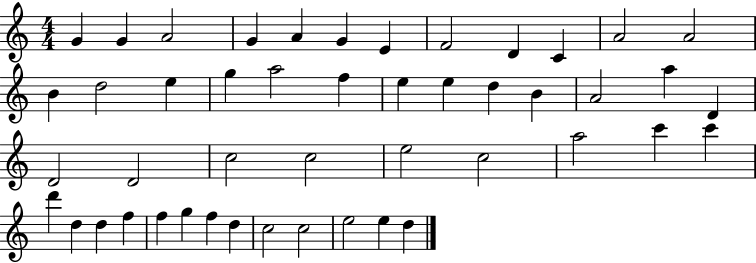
{
  \clef treble
  \numericTimeSignature
  \time 4/4
  \key c \major
  g'4 g'4 a'2 | g'4 a'4 g'4 e'4 | f'2 d'4 c'4 | a'2 a'2 | \break b'4 d''2 e''4 | g''4 a''2 f''4 | e''4 e''4 d''4 b'4 | a'2 a''4 d'4 | \break d'2 d'2 | c''2 c''2 | e''2 c''2 | a''2 c'''4 c'''4 | \break d'''4 d''4 d''4 f''4 | f''4 g''4 f''4 d''4 | c''2 c''2 | e''2 e''4 d''4 | \break \bar "|."
}